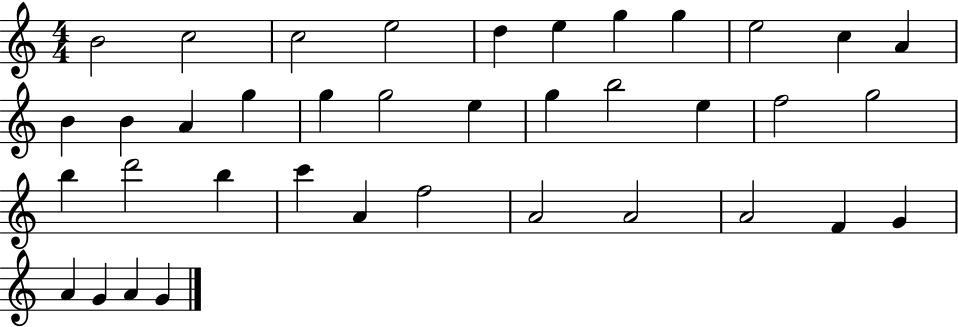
X:1
T:
M:4/4
L:1/8
K:C
B4 c4 | c4 e4 | d2 e2 g2 g2 | e4 c2 A2 |
B2 B2 A2 g2 | g2 g4 e2 | g2 b4 e2 | f4 g4 |
b2 d'4 b2 | c'2 A2 f4 | A4 A4 | A4 F2 G2 |
A2 G2 A2 G2 |]